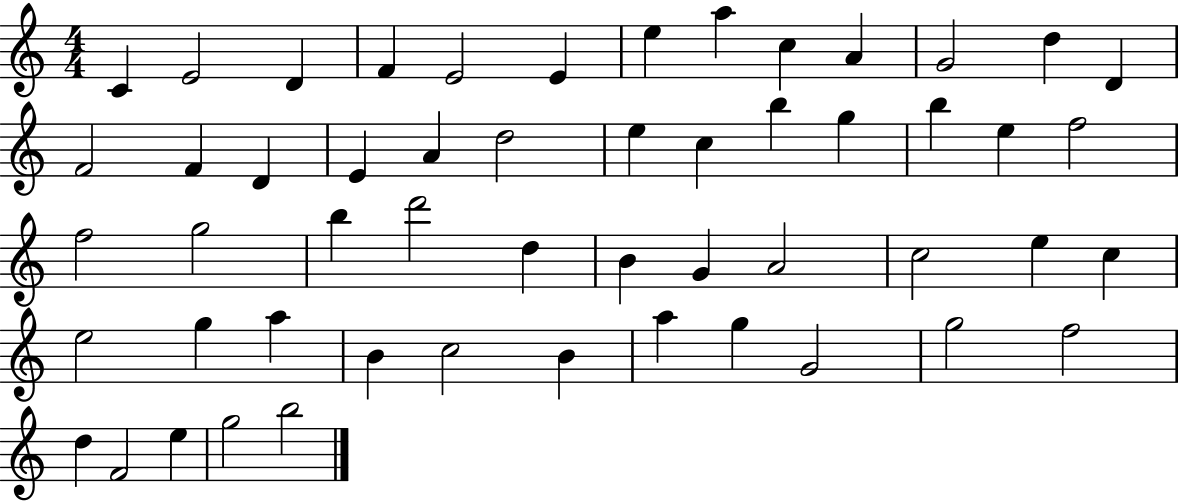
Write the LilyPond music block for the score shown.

{
  \clef treble
  \numericTimeSignature
  \time 4/4
  \key c \major
  c'4 e'2 d'4 | f'4 e'2 e'4 | e''4 a''4 c''4 a'4 | g'2 d''4 d'4 | \break f'2 f'4 d'4 | e'4 a'4 d''2 | e''4 c''4 b''4 g''4 | b''4 e''4 f''2 | \break f''2 g''2 | b''4 d'''2 d''4 | b'4 g'4 a'2 | c''2 e''4 c''4 | \break e''2 g''4 a''4 | b'4 c''2 b'4 | a''4 g''4 g'2 | g''2 f''2 | \break d''4 f'2 e''4 | g''2 b''2 | \bar "|."
}